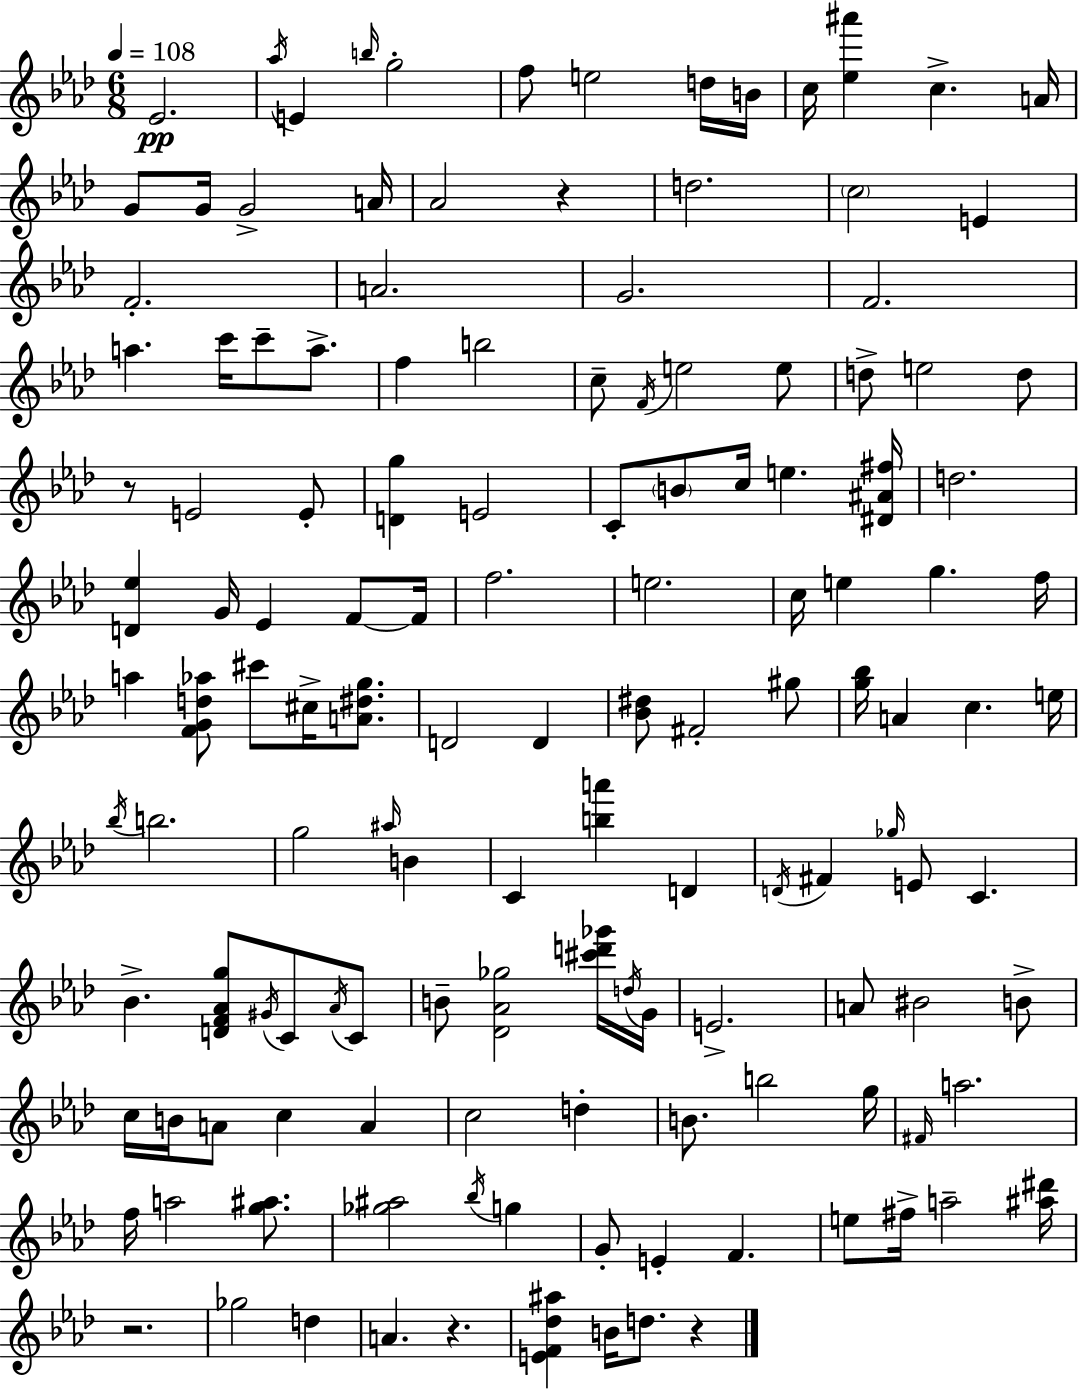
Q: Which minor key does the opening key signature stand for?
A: F minor